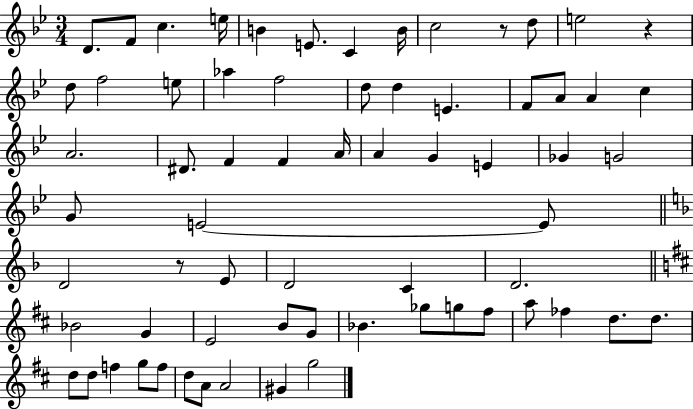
D4/e. F4/e C5/q. E5/s B4/q E4/e. C4/q B4/s C5/h R/e D5/e E5/h R/q D5/e F5/h E5/e Ab5/q F5/h D5/e D5/q E4/q. F4/e A4/e A4/q C5/q A4/h. D#4/e. F4/q F4/q A4/s A4/q G4/q E4/q Gb4/q G4/h G4/e E4/h E4/e D4/h R/e E4/e D4/h C4/q D4/h. Bb4/h G4/q E4/h B4/e G4/e Bb4/q. Gb5/e G5/e F#5/e A5/e Fb5/q D5/e. D5/e. D5/e D5/e F5/q G5/e F5/e D5/e A4/e A4/h G#4/q G5/h